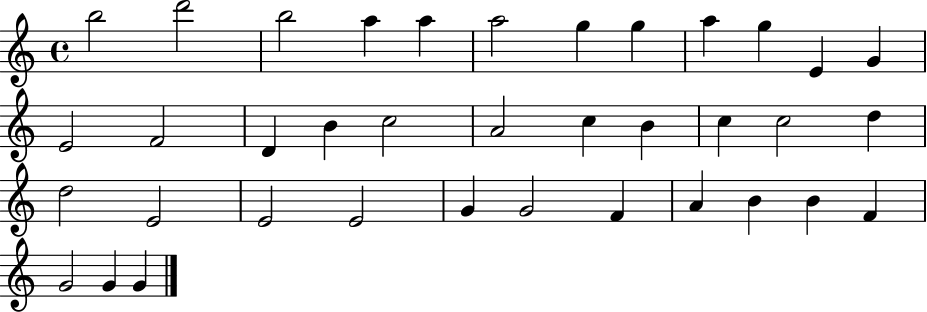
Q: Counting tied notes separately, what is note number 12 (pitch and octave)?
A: G4